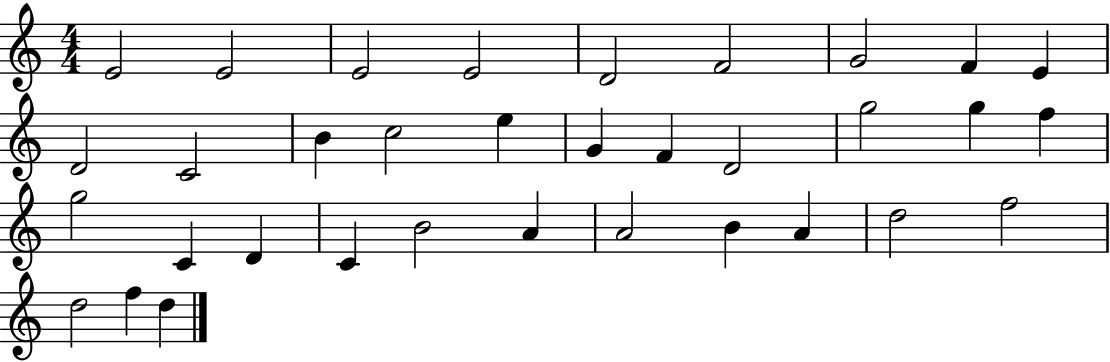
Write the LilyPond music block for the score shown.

{
  \clef treble
  \numericTimeSignature
  \time 4/4
  \key c \major
  e'2 e'2 | e'2 e'2 | d'2 f'2 | g'2 f'4 e'4 | \break d'2 c'2 | b'4 c''2 e''4 | g'4 f'4 d'2 | g''2 g''4 f''4 | \break g''2 c'4 d'4 | c'4 b'2 a'4 | a'2 b'4 a'4 | d''2 f''2 | \break d''2 f''4 d''4 | \bar "|."
}